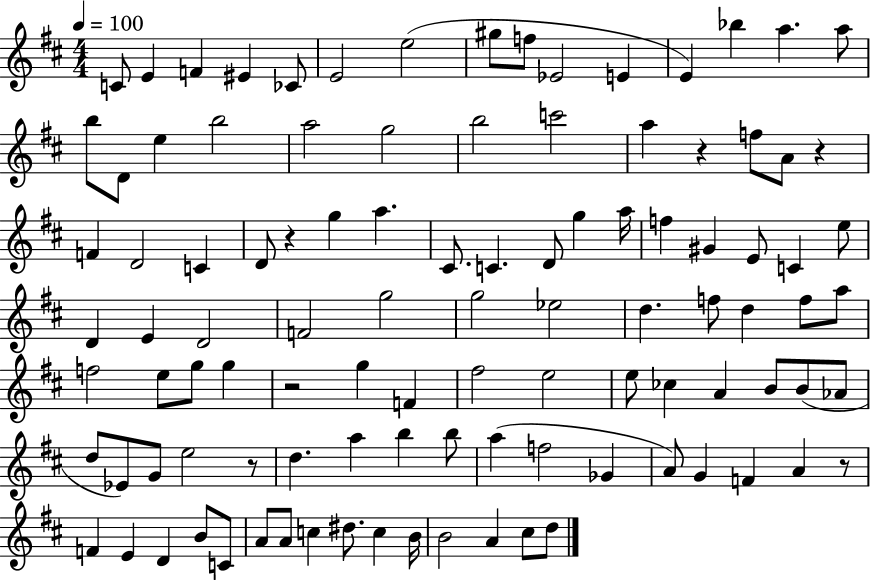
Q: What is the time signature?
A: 4/4